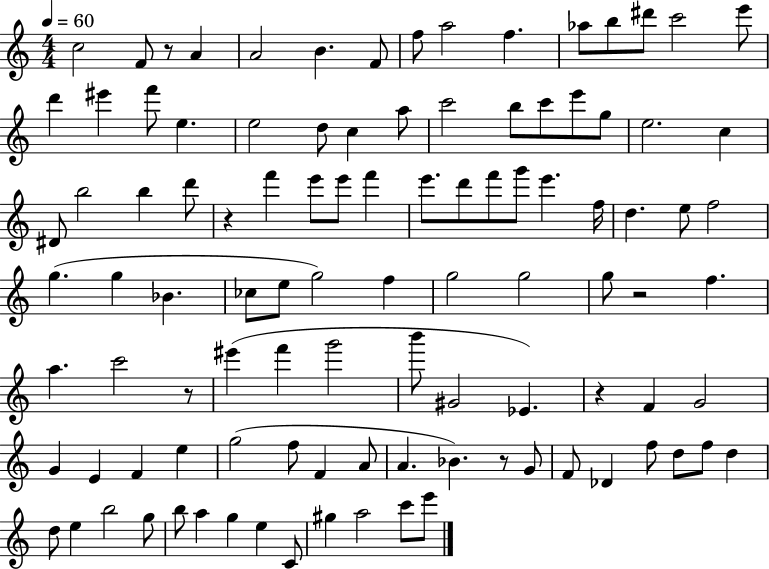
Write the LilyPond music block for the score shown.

{
  \clef treble
  \numericTimeSignature
  \time 4/4
  \key c \major
  \tempo 4 = 60
  c''2 f'8 r8 a'4 | a'2 b'4. f'8 | f''8 a''2 f''4. | aes''8 b''8 dis'''8 c'''2 e'''8 | \break d'''4 eis'''4 f'''8 e''4. | e''2 d''8 c''4 a''8 | c'''2 b''8 c'''8 e'''8 g''8 | e''2. c''4 | \break dis'8 b''2 b''4 d'''8 | r4 f'''4 e'''8 e'''8 f'''4 | e'''8. d'''8 f'''8 g'''8 e'''4. f''16 | d''4. e''8 f''2 | \break g''4.( g''4 bes'4. | ces''8 e''8 g''2) f''4 | g''2 g''2 | g''8 r2 f''4. | \break a''4. c'''2 r8 | eis'''4( f'''4 g'''2 | b'''8 gis'2 ees'4.) | r4 f'4 g'2 | \break g'4 e'4 f'4 e''4 | g''2( f''8 f'4 a'8 | a'4. bes'4.) r8 g'8 | f'8 des'4 f''8 d''8 f''8 d''4 | \break d''8 e''4 b''2 g''8 | b''8 a''4 g''4 e''4 c'8 | gis''4 a''2 c'''8 e'''8 | \bar "|."
}